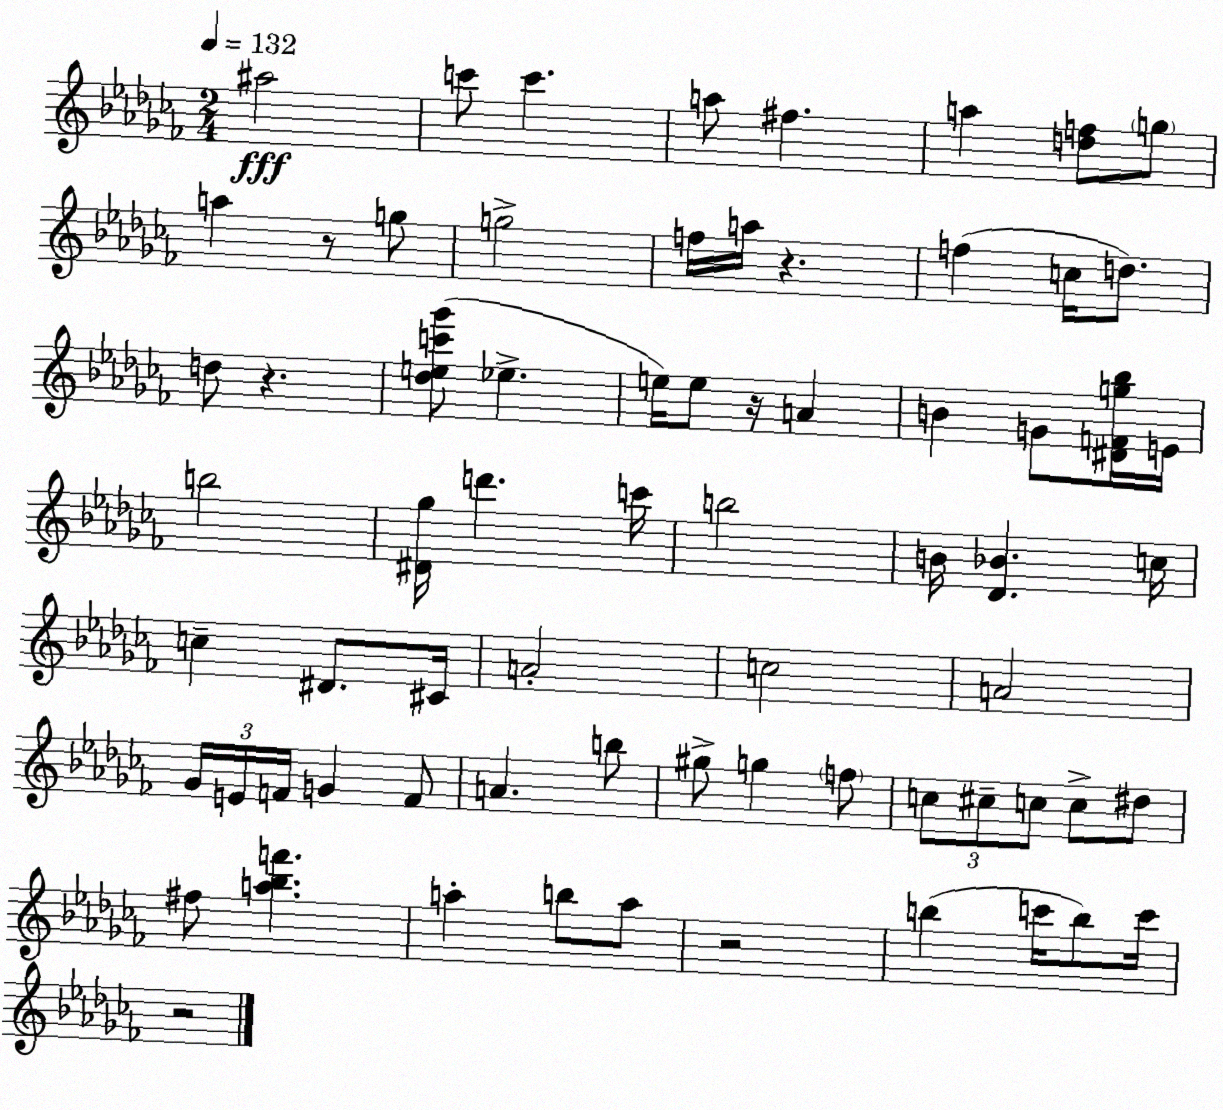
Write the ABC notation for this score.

X:1
T:
M:2/4
L:1/8
Q:1/4=132
K:Abm
!fff!^a4 | =c' =c'3 | =a ^f3 | =a2 [=d=f] =g |
=a2 z =g | !accent!=g4 | =f/2 =a/2 z3 | (=f2 =c/2 =d3/2) |
=d z3 | ([d=e=c'g'] !accent!_e3 | =e/2) =e z/2 =A2 | =B2 =G [^D=F=g_b]/2 =E/2 |
=b4 | [^Dg]/2 =d'3 =c'/2 | =b4 | =B/2 [D_B]3 =c/2 |
!tenuto!=c2 ^D3/2 ^C/2 | .=A4 | =c4 | =A4 |
(3G/2 =E/2 =F/2 =G2 =F | =A3 =b | !accent!^g =g2 =f | (3=c !tenuto!^c =c !accent!=c ^d |
^f [=ab=f']3 | .=a2 =b =a | z4 | (=b2 =c'/2 =b) =c'/2 |
z4 |]